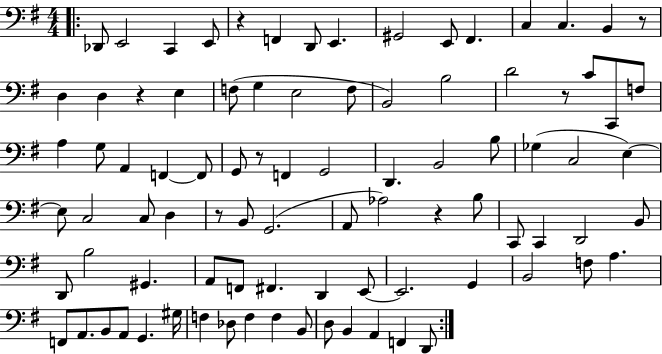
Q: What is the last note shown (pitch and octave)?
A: D2